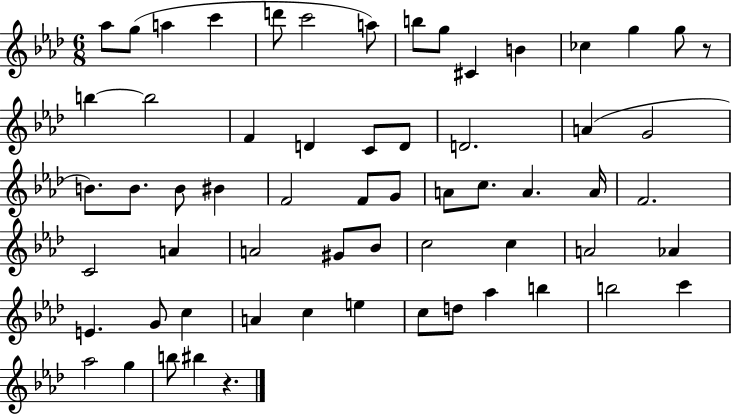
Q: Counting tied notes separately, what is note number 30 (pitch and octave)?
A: G4